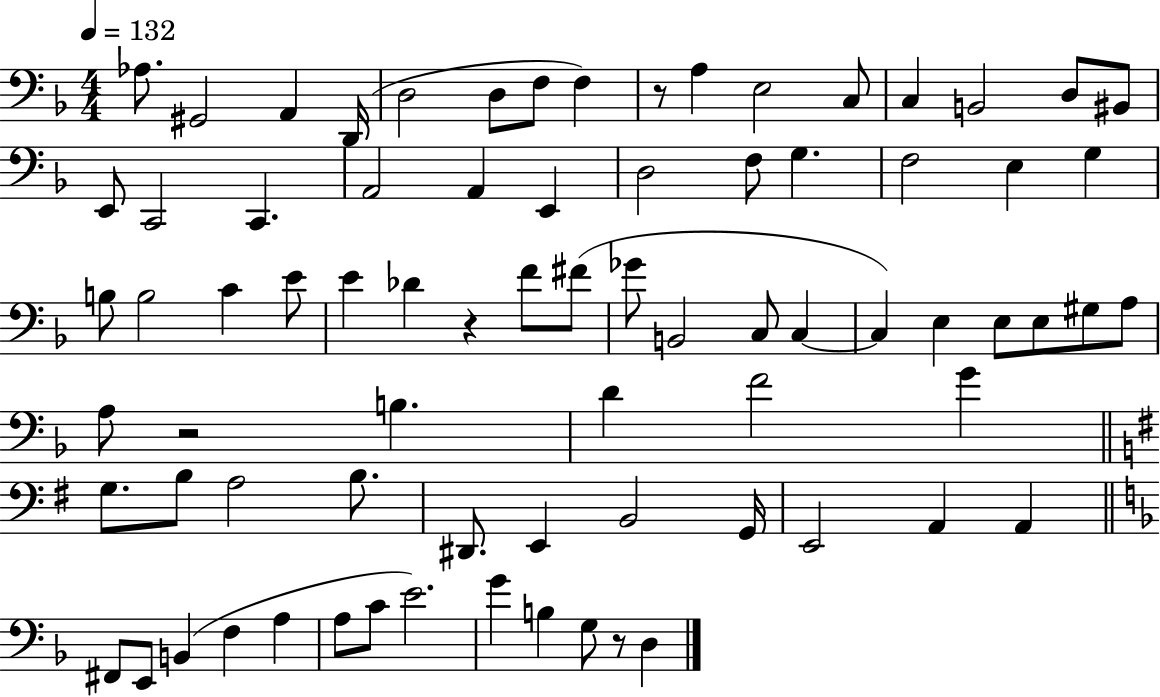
X:1
T:
M:4/4
L:1/8
Q:1/4=132
K:F clef=bass
_A,3/2 ^G,,4 =A,,2 (D,,/2 | D,4 D, F, F,2) | z A,2 E,4 C, | C,2 =B,,4 D, ^B,, |
E,, C,,4 C,,3 | A,,4 A,,2 E,,2 | D,4 F, G,3 | F,4 E,2 G,2 |
=B, =B,4 C2 E | E2 _D2 z2 F (^F | _G =B,,4 C, C,2- | C,2) E,2 E, E, ^G, A, |
A, z4 =B,3 | D2 F4 G2 ||
K:G clef=bass
G,3/2 B, A,4 B,3/2 | ^D,,3/2 E,,2 B,,4 G,,/2 | E,,4 A,,2 A,,2 ||
K:F clef=bass
^F,, E,, (=B,,2 =F,2 A,2 | A, C E6) | G2 =B,2 G, z D,2 |]